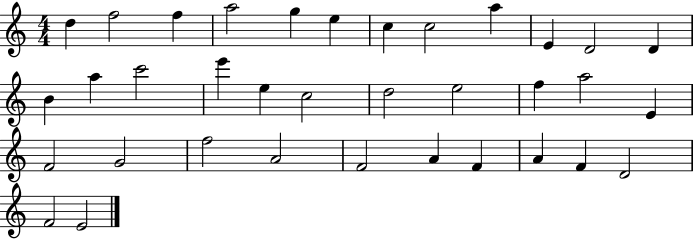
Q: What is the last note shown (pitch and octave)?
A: E4